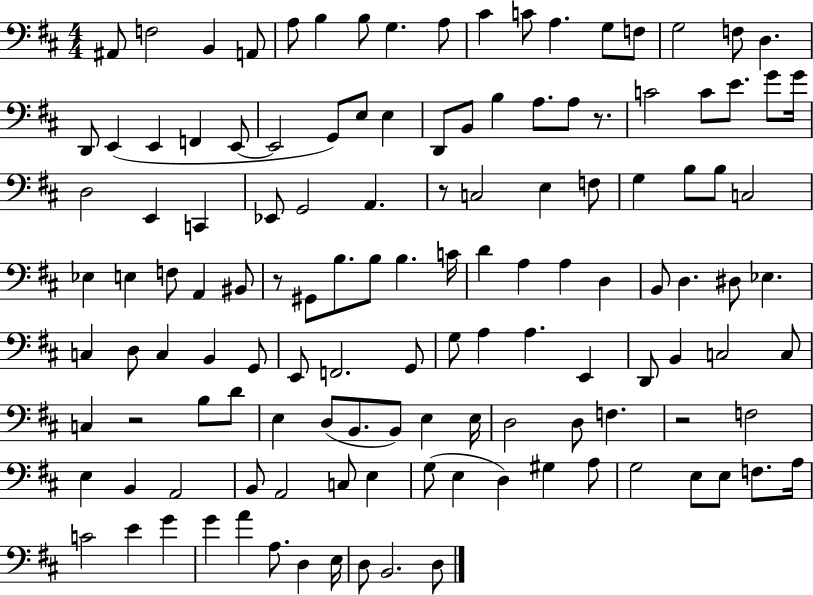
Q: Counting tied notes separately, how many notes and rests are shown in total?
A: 129